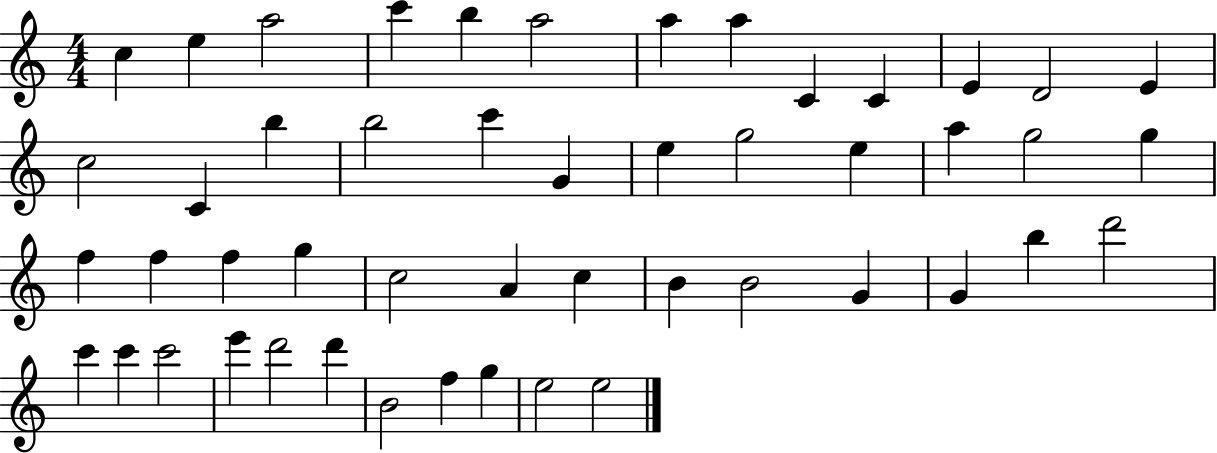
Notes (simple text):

C5/q E5/q A5/h C6/q B5/q A5/h A5/q A5/q C4/q C4/q E4/q D4/h E4/q C5/h C4/q B5/q B5/h C6/q G4/q E5/q G5/h E5/q A5/q G5/h G5/q F5/q F5/q F5/q G5/q C5/h A4/q C5/q B4/q B4/h G4/q G4/q B5/q D6/h C6/q C6/q C6/h E6/q D6/h D6/q B4/h F5/q G5/q E5/h E5/h